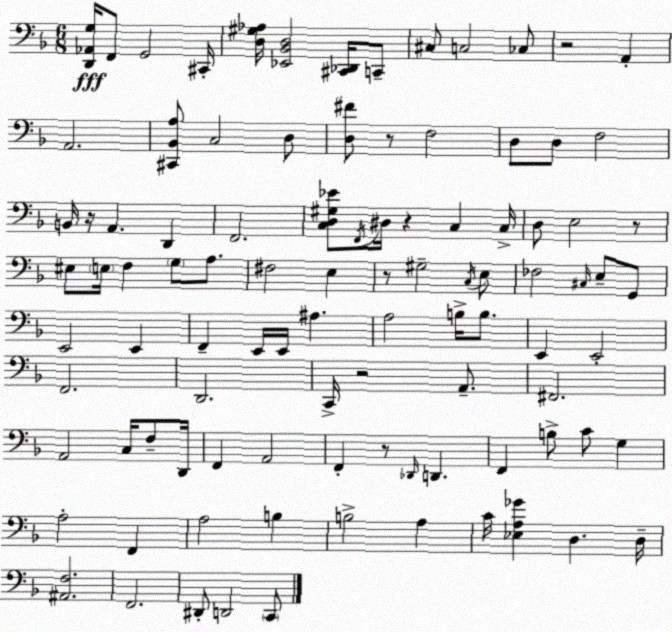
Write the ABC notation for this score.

X:1
T:
M:6/8
L:1/8
K:Dm clef=bass
!fff![D,,_A,,G,]/2 F,, G,,4 .^C,,/2 | [D,^G,_A,]/2 [_E,,B,,D,]4 [^C,,_D,,]/2 !tenuto!=C,, | ^C, =C,4 _C, | z4 .A,,2 |
A,,6 | [^C,,B,,A,] =C,4 D, | [D,^F] z =F,4 | D, D, F,4 |
=B,,/2 z/2 A,,3 D,,2 | F,,6 | [C,D,^G,_E] {/F,,/2} ^D,/2 z2 C,2 !accent!C,/2 | D, E,4 z |
^E, =E,/2 F,2 G, A,3/2 | ^F,4 E,2 | z !tenuto!^G,4 {/C,/2} E, | _F,4 {^C,/2} !tenuto!E, G,, |
E,,4 E,,2 | !tenuto!F,,2 E,,/2 E,,/2 ^A,3 | A,4 !accent!=B,/2 =B,3/2 | E,,2 .E,,4 |
F,,6 | D,,6 | !accent!C,,/2 z4 !tenuto!A,,3/2 | ^F,,6 |
A,,4 C,/2 !tenuto!F, D,,/2 | F,,2 A,,4 | .F,,2 z {_D,,/2} =D,,3 | F,,2 !accent!=B, C G,2 |
.A,4 F,,2 | A,4 =B,2 | !accent!=B,4 A,2 | C/2 [_E,A,_G]2 D,3 !tenuto!D,/2 |
[^A,,F,]6 | F,,6 | .^D,, =D,,4 C,, |]